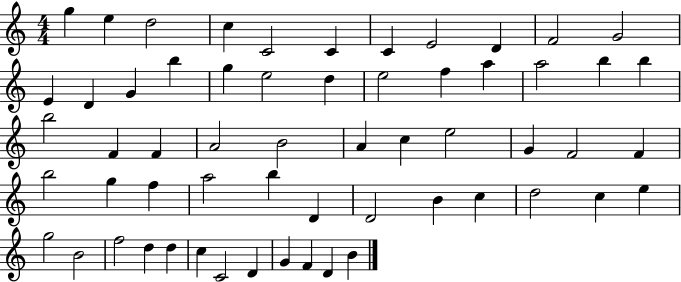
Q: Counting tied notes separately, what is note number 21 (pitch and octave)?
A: A5